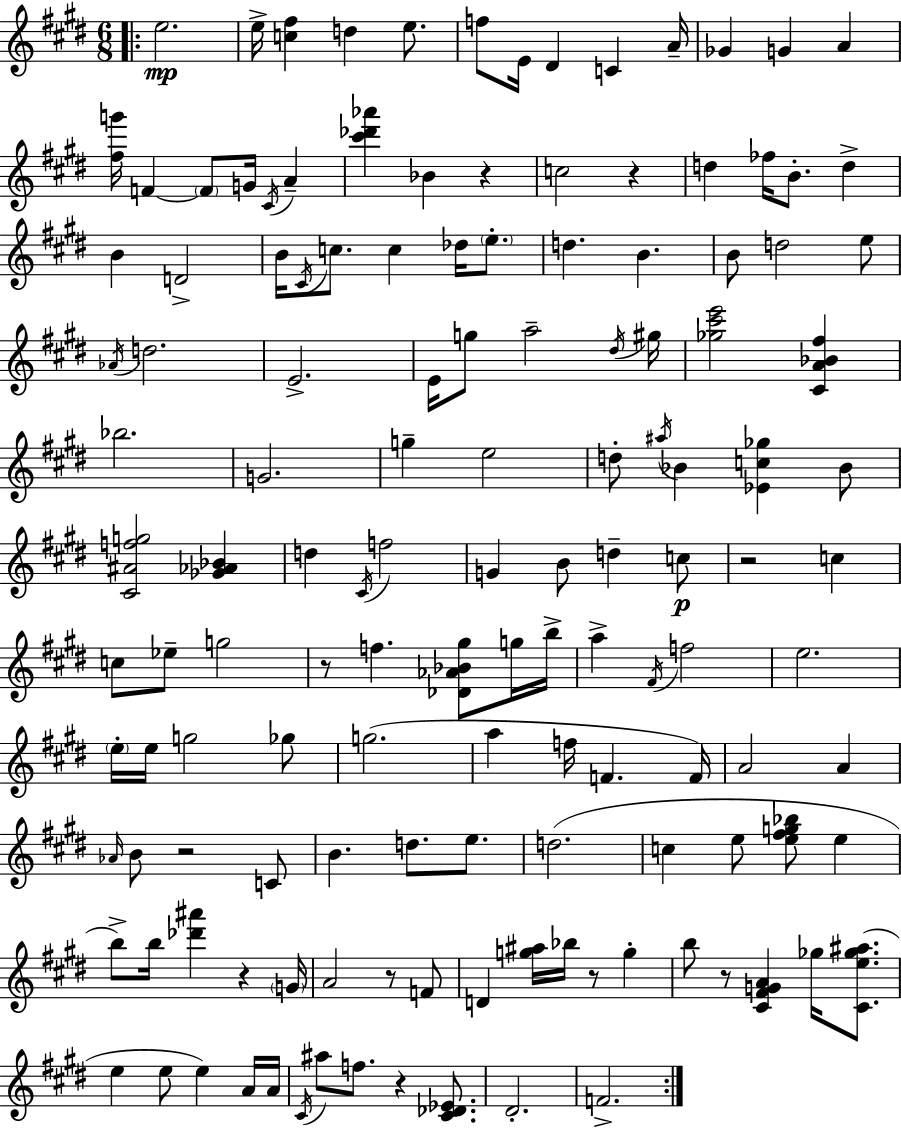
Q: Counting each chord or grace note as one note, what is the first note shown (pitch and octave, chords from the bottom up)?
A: E5